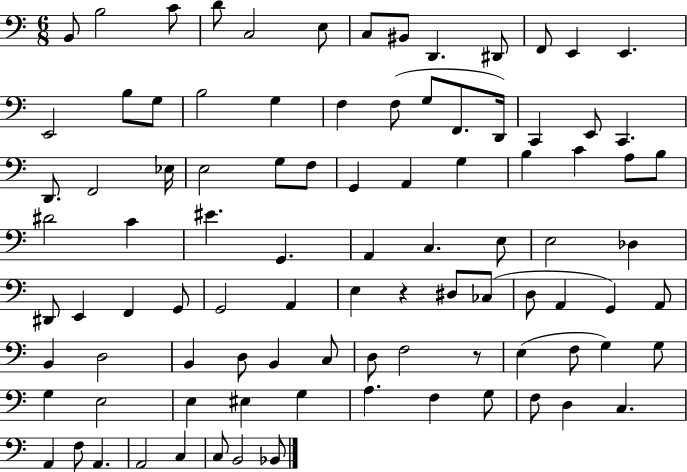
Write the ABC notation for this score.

X:1
T:
M:6/8
L:1/8
K:C clef=bass
B,, B,4 C | D C,4 E, | C, ^B,, D,,3 ^D,, | F,, E,,2 E,,3 |
E,,4 B, G, | B,4 G,2 | F,2 (F, G, F,,3/2 D,,/2) | C,,2 E,, C,,3 |
D,,3/2 F,,4 _E,/2 | E,4 G, F, | G,,2 A,,2 G,2 | B,2 C2 A, B, |
^D4 C2 | ^E3 G,,3 | A,,2 C,3 E, | E,4 _D,2 |
^D,, E,,2 F,,2 G,, | G,,4 A,,2 | E,2 z2 ^D, (_C, | D, A,,2 G,,2) A,, |
B,,2 D,4 | B,,2 D, B,,2 C, | D, F,4 z | (E,2 F, G,2) G, |
G,2 E,4 | E,2 ^E,2 G,2 | A,3 F,2 G, | F, D,2 C,3 |
A,,2 F, A,,3 | A,,4 C,2 | C, B,,4 _B,, |]